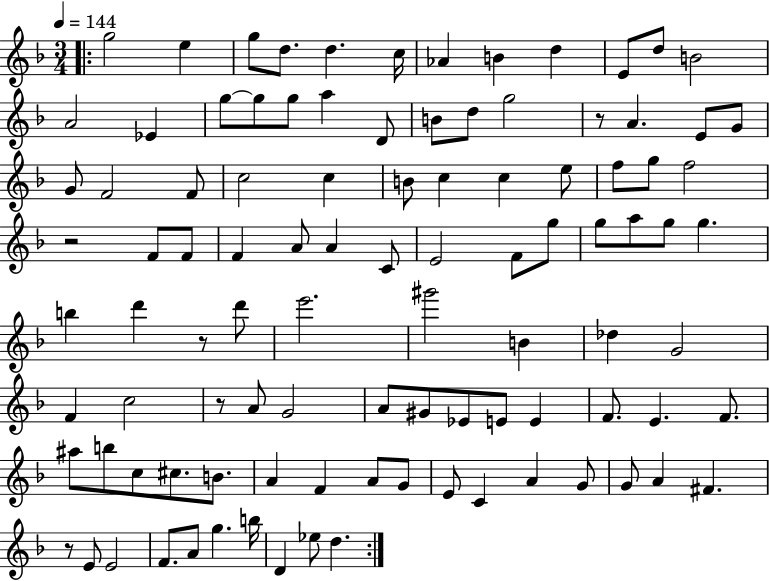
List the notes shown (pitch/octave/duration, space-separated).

G5/h E5/q G5/e D5/e. D5/q. C5/s Ab4/q B4/q D5/q E4/e D5/e B4/h A4/h Eb4/q G5/e G5/e G5/e A5/q D4/e B4/e D5/e G5/h R/e A4/q. E4/e G4/e G4/e F4/h F4/e C5/h C5/q B4/e C5/q C5/q E5/e F5/e G5/e F5/h R/h F4/e F4/e F4/q A4/e A4/q C4/e E4/h F4/e G5/e G5/e A5/e G5/e G5/q. B5/q D6/q R/e D6/e E6/h. G#6/h B4/q Db5/q G4/h F4/q C5/h R/e A4/e G4/h A4/e G#4/e Eb4/e E4/e E4/q F4/e. E4/q. F4/e. A#5/e B5/e C5/e C#5/e. B4/e. A4/q F4/q A4/e G4/e E4/e C4/q A4/q G4/e G4/e A4/q F#4/q. R/e E4/e E4/h F4/e. A4/e G5/q. B5/s D4/q Eb5/e D5/q.